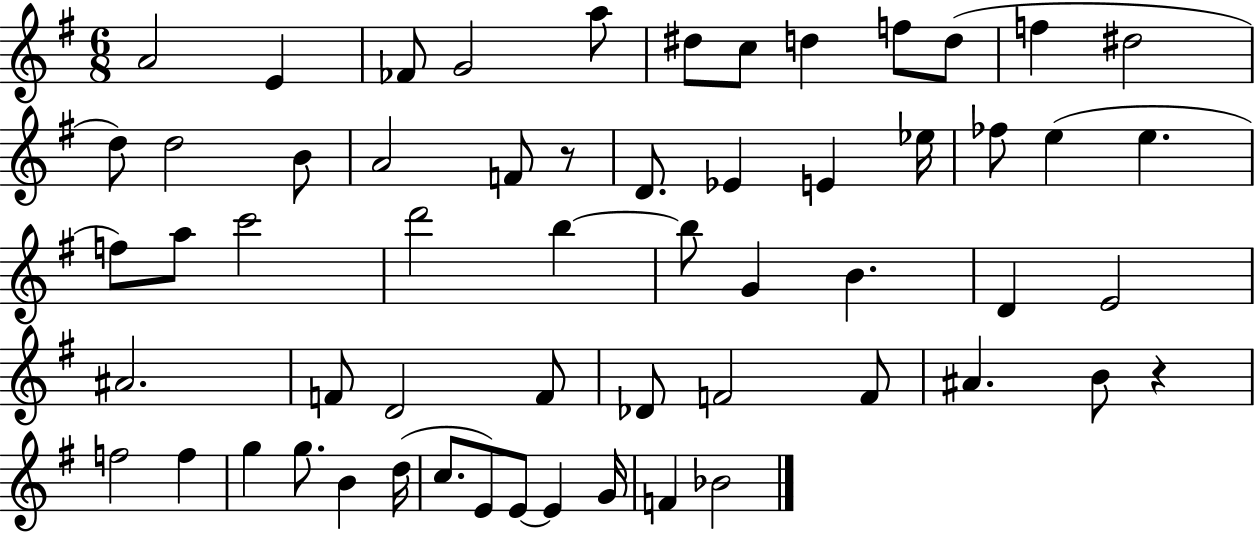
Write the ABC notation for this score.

X:1
T:
M:6/8
L:1/8
K:G
A4 E2 | _F G4 a | ^d c =d2 =f (=d | =f2 ^d4 |
d) d4 B | A4 =F z | D3/2 _E2 =E2 _e/2 | _f (e2 e3 |
=f) a c'4 | d'4 b2- | b G2 B3 | D2 E4 |
^A6 | =F D4 =F | _D =F4 =F | ^A3 B z2 |
=f4 =f2 | g2 g3/2 B2 (d/2 | c3/2 E) E- E2 G/2 | =F2 _B4 |]